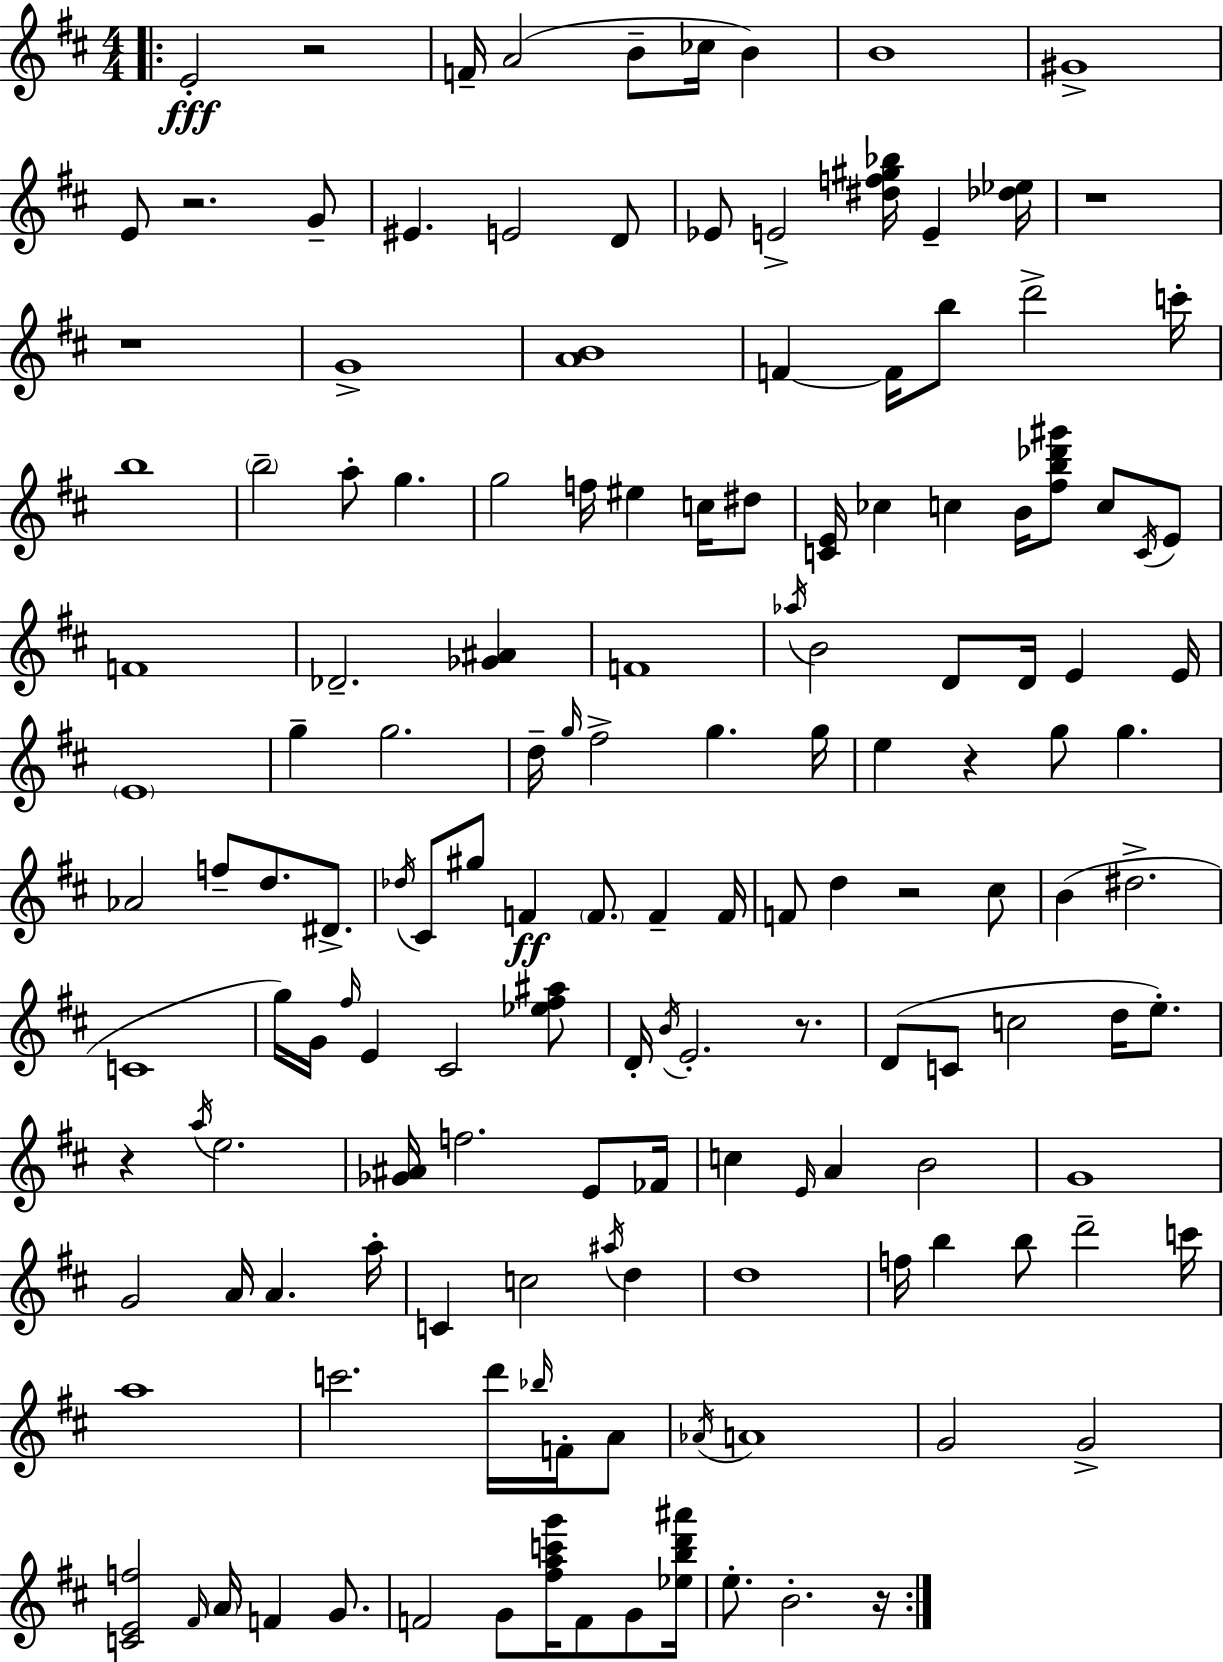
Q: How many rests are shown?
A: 9